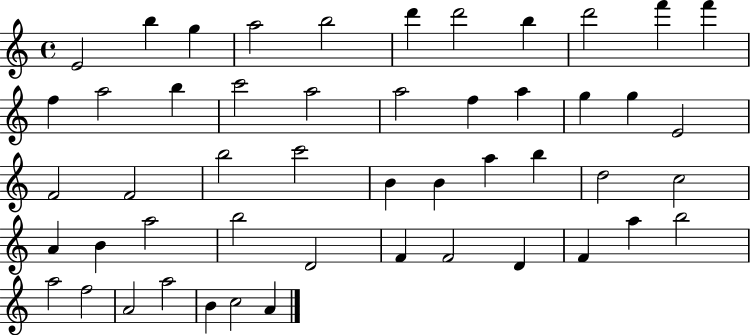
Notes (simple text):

E4/h B5/q G5/q A5/h B5/h D6/q D6/h B5/q D6/h F6/q F6/q F5/q A5/h B5/q C6/h A5/h A5/h F5/q A5/q G5/q G5/q E4/h F4/h F4/h B5/h C6/h B4/q B4/q A5/q B5/q D5/h C5/h A4/q B4/q A5/h B5/h D4/h F4/q F4/h D4/q F4/q A5/q B5/h A5/h F5/h A4/h A5/h B4/q C5/h A4/q